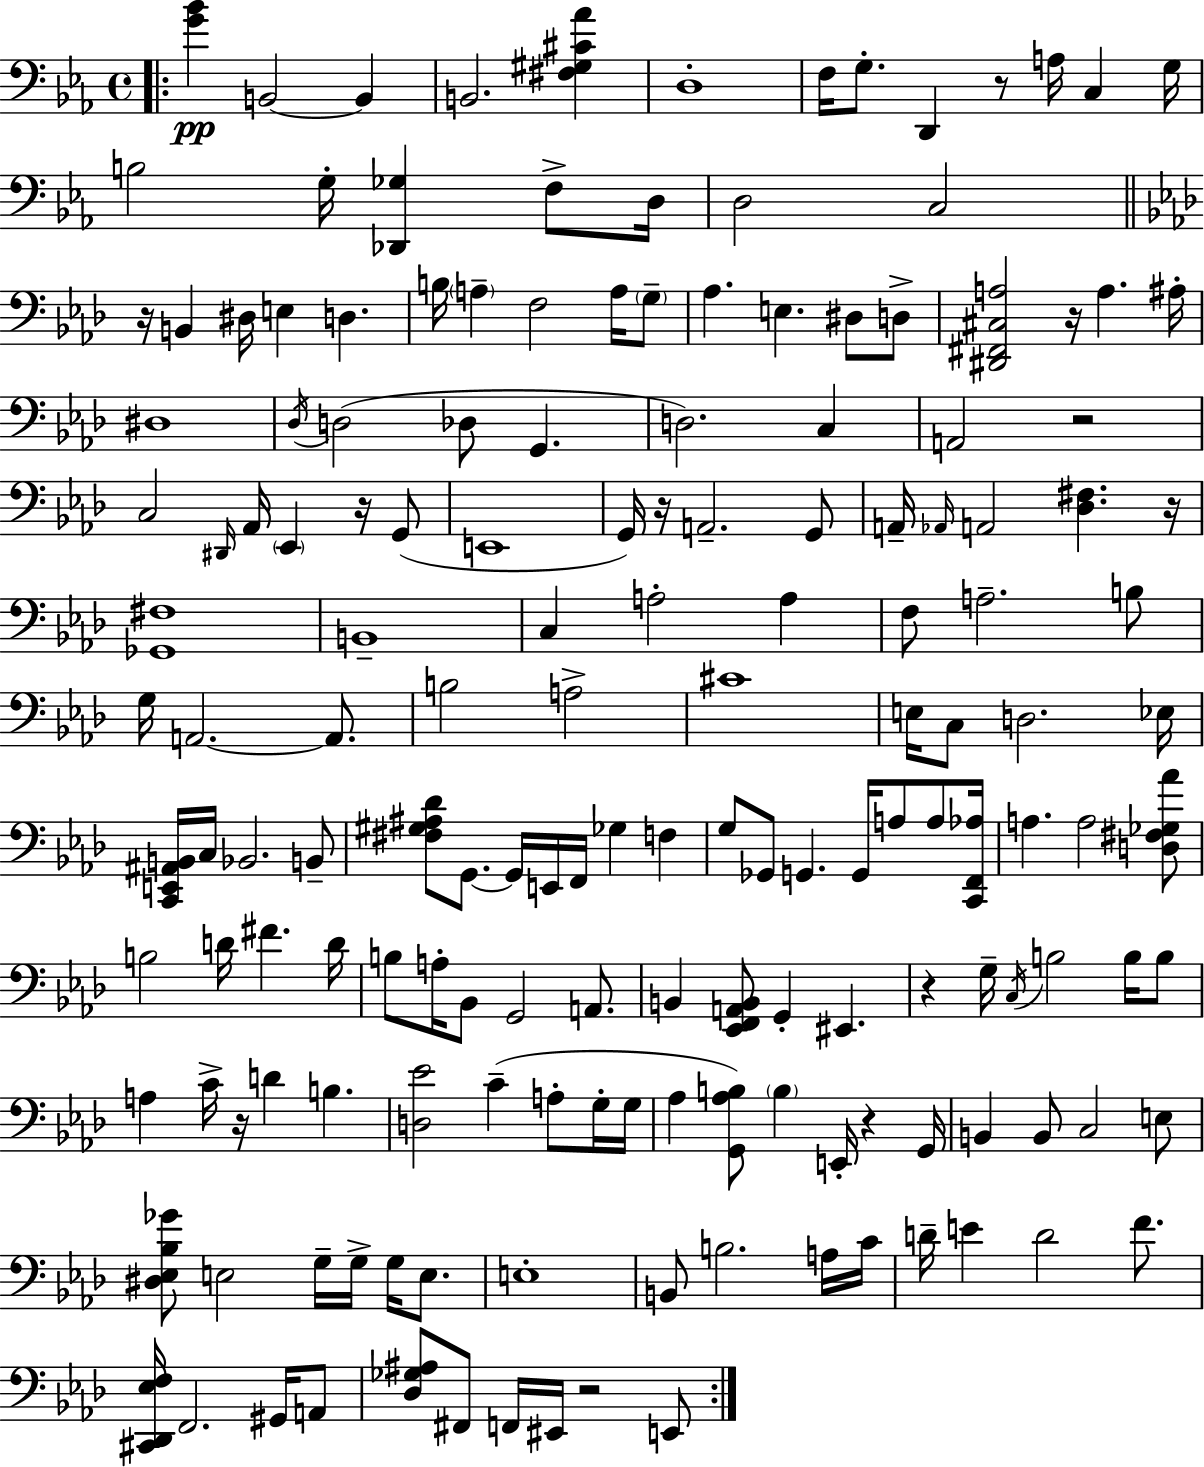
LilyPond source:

{
  \clef bass
  \time 4/4
  \defaultTimeSignature
  \key c \minor
  \repeat volta 2 { \bar ".|:" <g' bes'>4\pp b,2~ b,4 | b,2. <fis gis cis' aes'>4 | d1-. | f16 g8.-. d,4 r8 a16 c4 g16 | \break b2 g16-. <des, ges>4 f8-> d16 | d2 c2 | \bar "||" \break \key f \minor r16 b,4 dis16 e4 d4. | b16 \parenthesize a4-- f2 a16 \parenthesize g8-- | aes4. e4. dis8 d8-> | <dis, fis, cis a>2 r16 a4. ais16-. | \break dis1 | \acciaccatura { des16 }( d2 des8 g,4. | d2.) c4 | a,2 r2 | \break c2 \grace { dis,16 } aes,16 \parenthesize ees,4 r16 g,8( | e,1 | g,16) r16 a,2.-- g,8 | a,16-- \grace { aes,16 } a,2 <des fis>4. r16 | \break <ges, fis>1 | b,1-- | c4 a2-. a4 | f8 a2.-- b8 | \break g16 a,2.~ a,8. | b2 a2-> | cis'1 | e16 c8 d2. ees16 | \break <c, e, ais, b,>16 c16 bes,2. b,8-- | <fis gis ais des'>8 g,8.~ g,16 e,16 f,16 ges4 f4 | g8 ges,8 g,4. g,16 a8 a8 <c, f, aes>16 | a4. a2 <d fis ges aes'>8 | \break b2 d'16 fis'4. d'16 | b8 a16-. bes,8 g,2 a,8. | b,4 <ees, f, a, b,>8 g,4-. eis,4. | r4 g16-- \acciaccatura { c16 } b2 b16 b8 | \break a4 c'16-> r16 d'4 b4. | <d ees'>2 c'4--( a8-. g16-. g16 | aes4 <g, aes b>8) \parenthesize b4 e,16-. r4 g,16 | b,4 b,8 c2 e8 | \break <dis ees bes ges'>8 e2 g16-- g16-> g16 e8. | e1-. | b,8 b2. a16 c'16 | d'16-- e'4 d'2 f'8. | \break <cis, des, ees f>16 f,2. gis,16 a,8 | <des ges ais>8 fis,8 f,16 eis,16 r2 e,8 | }
}